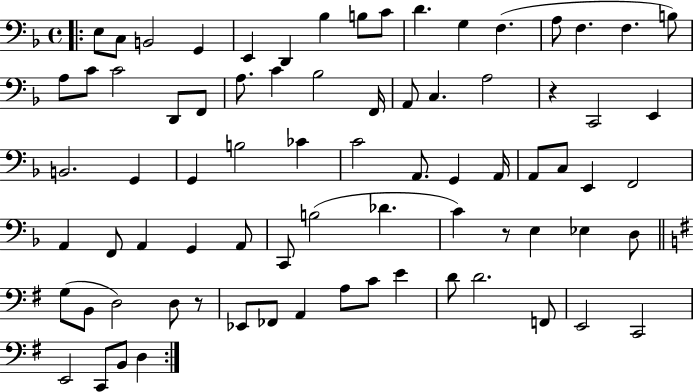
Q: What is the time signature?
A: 4/4